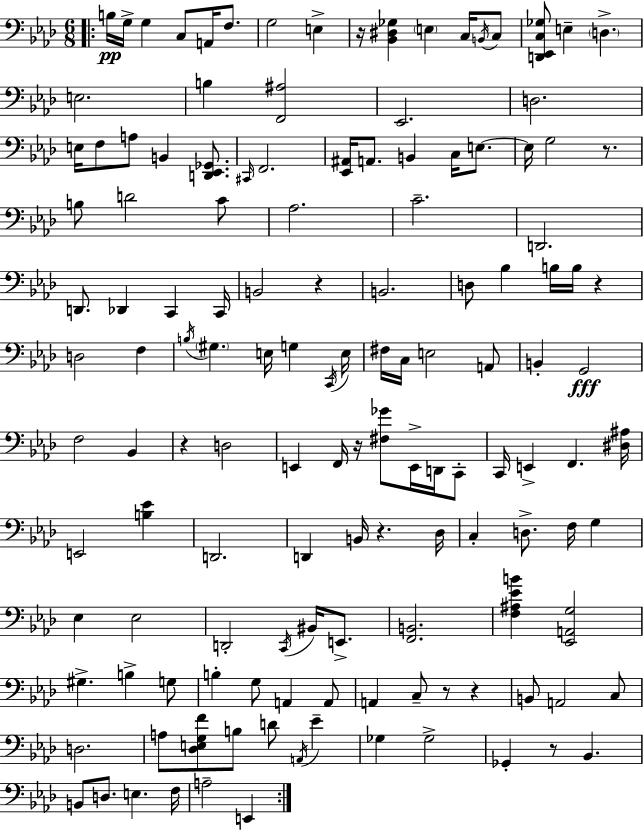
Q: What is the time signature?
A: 6/8